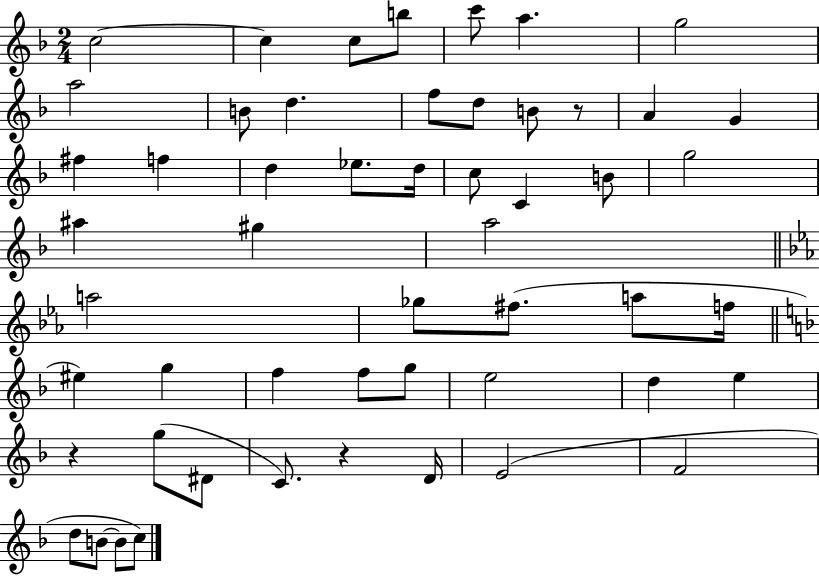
C5/h C5/q C5/e B5/e C6/e A5/q. G5/h A5/h B4/e D5/q. F5/e D5/e B4/e R/e A4/q G4/q F#5/q F5/q D5/q Eb5/e. D5/s C5/e C4/q B4/e G5/h A#5/q G#5/q A5/h A5/h Gb5/e F#5/e. A5/e F5/s E#5/q G5/q F5/q F5/e G5/e E5/h D5/q E5/q R/q G5/e D#4/e C4/e. R/q D4/s E4/h F4/h D5/e B4/e B4/e C5/e